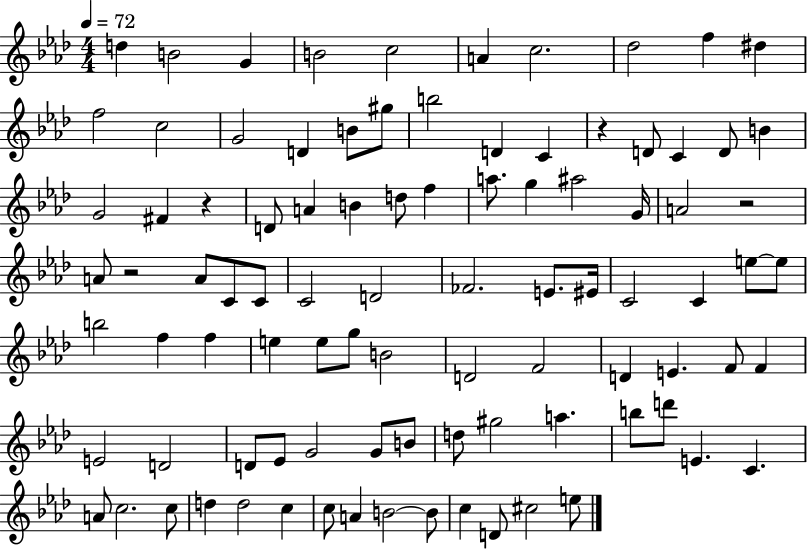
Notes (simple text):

D5/q B4/h G4/q B4/h C5/h A4/q C5/h. Db5/h F5/q D#5/q F5/h C5/h G4/h D4/q B4/e G#5/e B5/h D4/q C4/q R/q D4/e C4/q D4/e B4/q G4/h F#4/q R/q D4/e A4/q B4/q D5/e F5/q A5/e. G5/q A#5/h G4/s A4/h R/h A4/e R/h A4/e C4/e C4/e C4/h D4/h Fb4/h. E4/e. E#4/s C4/h C4/q E5/e E5/e B5/h F5/q F5/q E5/q E5/e G5/e B4/h D4/h F4/h D4/q E4/q. F4/e F4/q E4/h D4/h D4/e Eb4/e G4/h G4/e B4/e D5/e G#5/h A5/q. B5/e D6/e E4/q. C4/q. A4/e C5/h. C5/e D5/q D5/h C5/q C5/e A4/q B4/h B4/e C5/q D4/e C#5/h E5/e